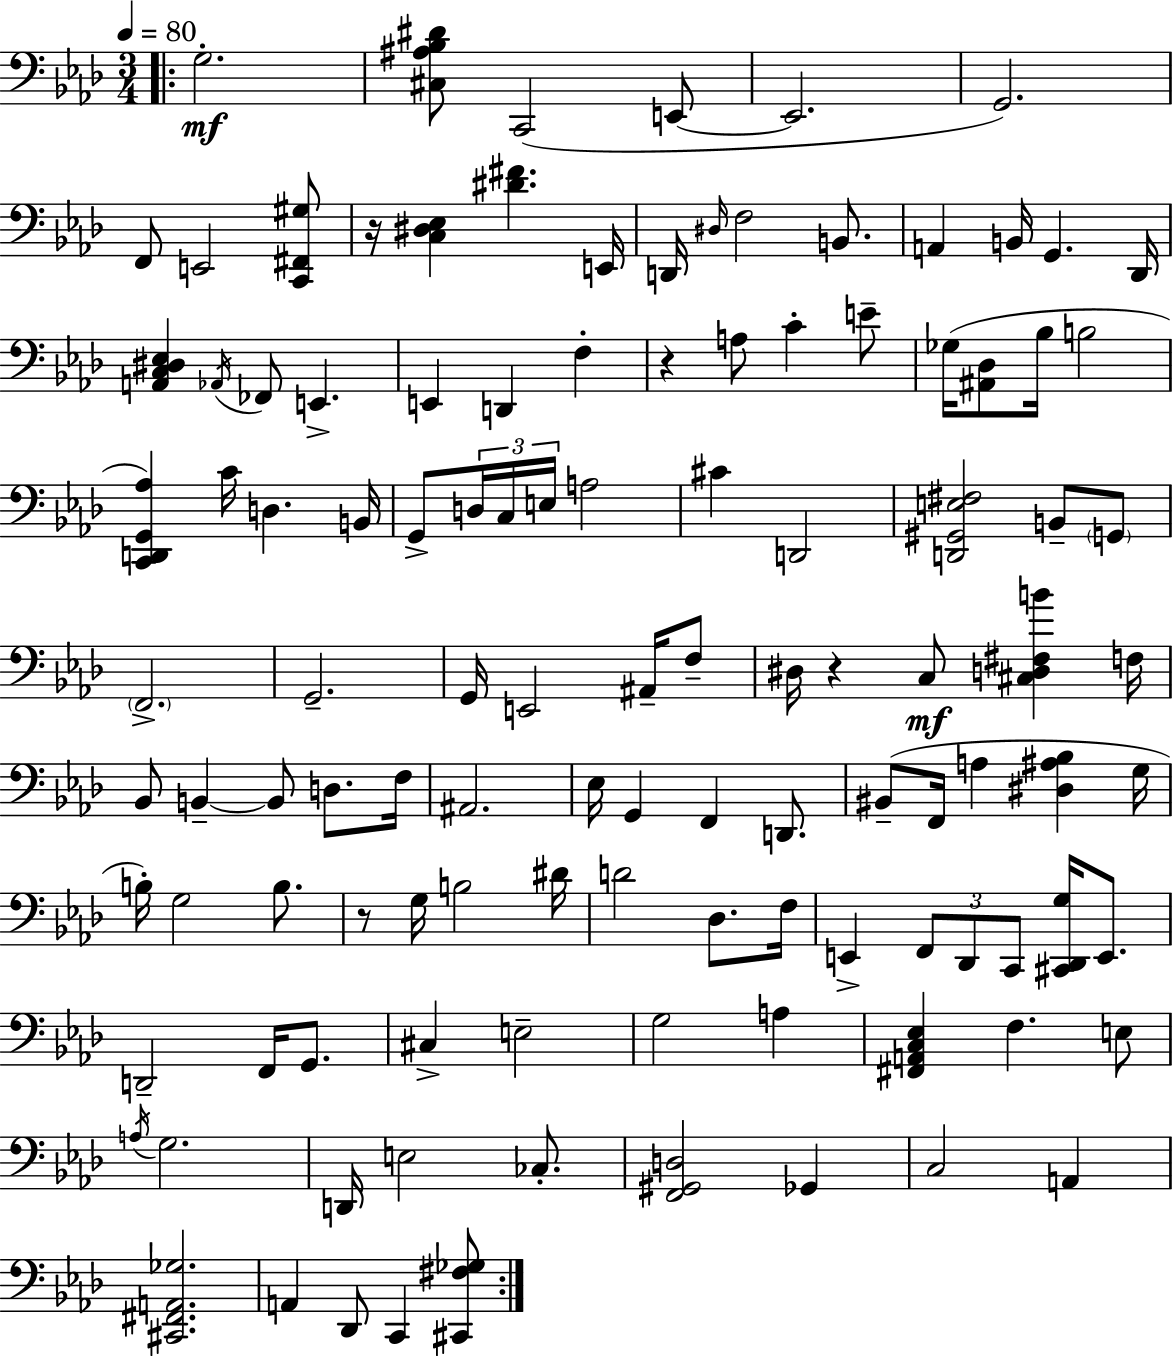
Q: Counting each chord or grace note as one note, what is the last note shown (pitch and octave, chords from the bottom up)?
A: [C#2,F#3,Gb3]